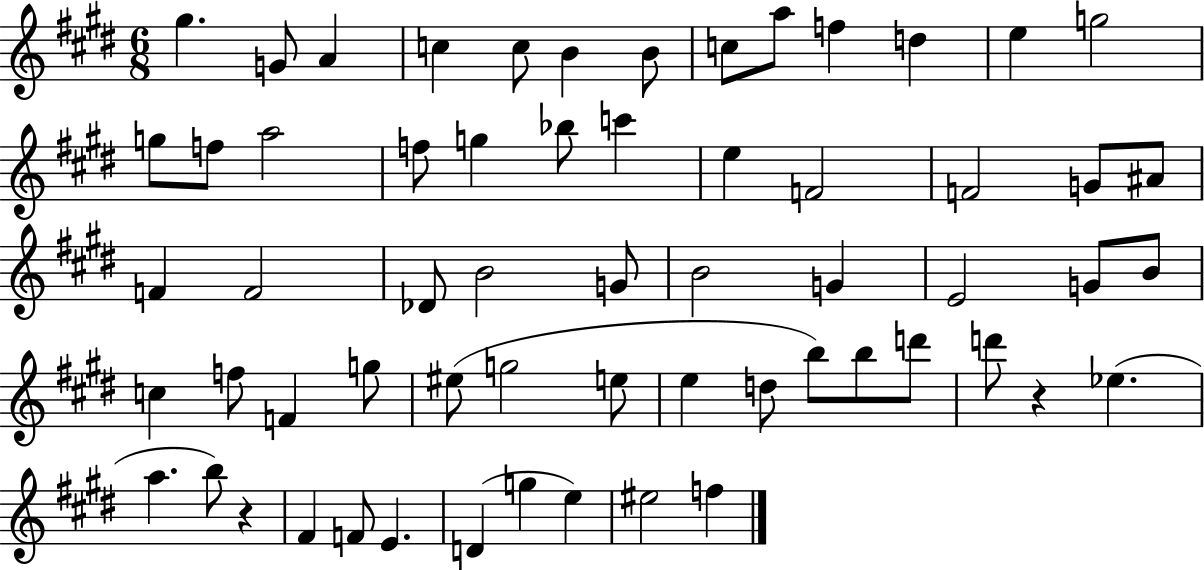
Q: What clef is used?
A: treble